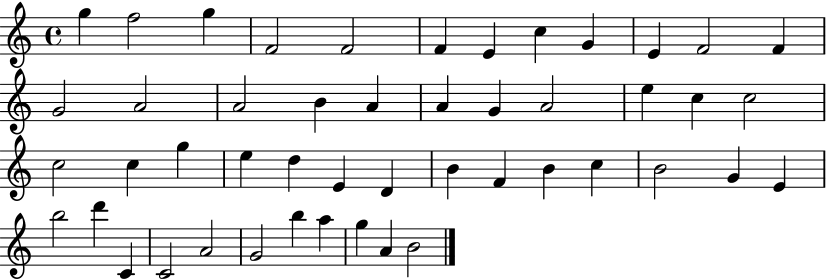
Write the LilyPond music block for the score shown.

{
  \clef treble
  \time 4/4
  \defaultTimeSignature
  \key c \major
  g''4 f''2 g''4 | f'2 f'2 | f'4 e'4 c''4 g'4 | e'4 f'2 f'4 | \break g'2 a'2 | a'2 b'4 a'4 | a'4 g'4 a'2 | e''4 c''4 c''2 | \break c''2 c''4 g''4 | e''4 d''4 e'4 d'4 | b'4 f'4 b'4 c''4 | b'2 g'4 e'4 | \break b''2 d'''4 c'4 | c'2 a'2 | g'2 b''4 a''4 | g''4 a'4 b'2 | \break \bar "|."
}